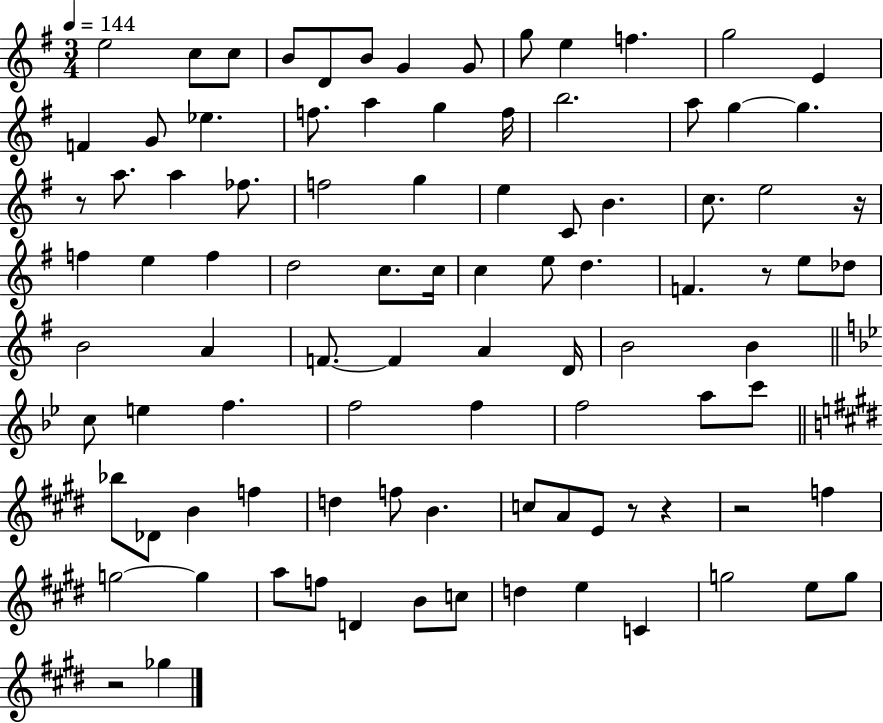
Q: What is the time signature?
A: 3/4